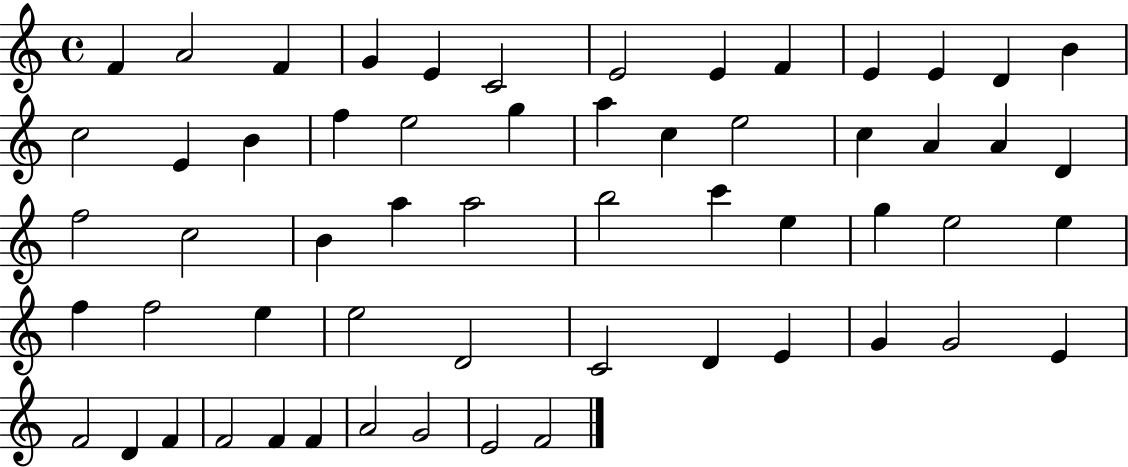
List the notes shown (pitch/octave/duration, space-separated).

F4/q A4/h F4/q G4/q E4/q C4/h E4/h E4/q F4/q E4/q E4/q D4/q B4/q C5/h E4/q B4/q F5/q E5/h G5/q A5/q C5/q E5/h C5/q A4/q A4/q D4/q F5/h C5/h B4/q A5/q A5/h B5/h C6/q E5/q G5/q E5/h E5/q F5/q F5/h E5/q E5/h D4/h C4/h D4/q E4/q G4/q G4/h E4/q F4/h D4/q F4/q F4/h F4/q F4/q A4/h G4/h E4/h F4/h